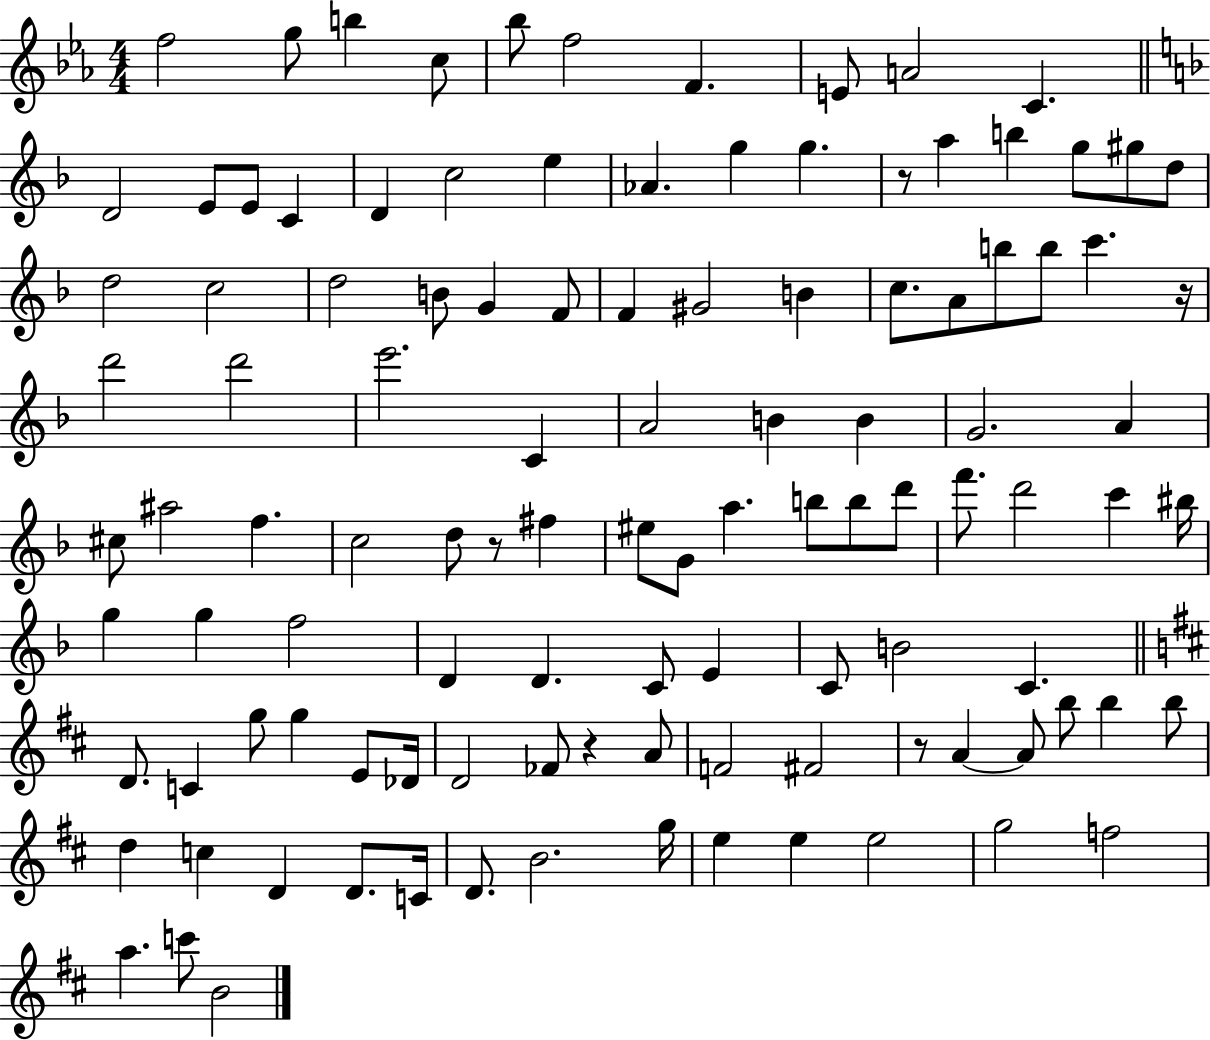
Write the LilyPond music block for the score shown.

{
  \clef treble
  \numericTimeSignature
  \time 4/4
  \key ees \major
  f''2 g''8 b''4 c''8 | bes''8 f''2 f'4. | e'8 a'2 c'4. | \bar "||" \break \key f \major d'2 e'8 e'8 c'4 | d'4 c''2 e''4 | aes'4. g''4 g''4. | r8 a''4 b''4 g''8 gis''8 d''8 | \break d''2 c''2 | d''2 b'8 g'4 f'8 | f'4 gis'2 b'4 | c''8. a'8 b''8 b''8 c'''4. r16 | \break d'''2 d'''2 | e'''2. c'4 | a'2 b'4 b'4 | g'2. a'4 | \break cis''8 ais''2 f''4. | c''2 d''8 r8 fis''4 | eis''8 g'8 a''4. b''8 b''8 d'''8 | f'''8. d'''2 c'''4 bis''16 | \break g''4 g''4 f''2 | d'4 d'4. c'8 e'4 | c'8 b'2 c'4. | \bar "||" \break \key d \major d'8. c'4 g''8 g''4 e'8 des'16 | d'2 fes'8 r4 a'8 | f'2 fis'2 | r8 a'4~ a'8 b''8 b''4 b''8 | \break d''4 c''4 d'4 d'8. c'16 | d'8. b'2. g''16 | e''4 e''4 e''2 | g''2 f''2 | \break a''4. c'''8 b'2 | \bar "|."
}